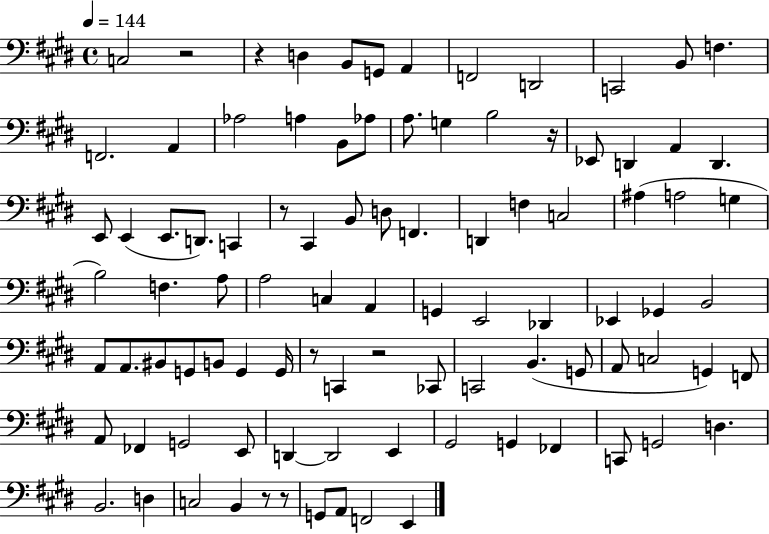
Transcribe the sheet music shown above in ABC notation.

X:1
T:
M:C
L:1/8
Q:1/4=144
K:E clef=bass
=C,4 z4 | z2 =D,2 B,, =G,, A,,2 | =F,,4 =D,,4 | =C,,4 B,, =F,3 |
=F,,6 A,,2 | _A,4 =A,2 B,, _A, | A,3/2 =G,2 B,4 z/2 | _E,, =D,,2 A,,2 =D,,3 |
E,, (E,,2 E,,3/2 =D,,3/2) =C,,2 | z C,,2 B,, =D, =F,,3 | =D,,2 =F,2 =C,4 | (^A,2 =A,4 =G,2 |
B,4) =F,3 A, | A,4 =C,2 A,,2 | =G,,2 E,,4 _D,,2 | _E,,2 _G,,2 B,,4 |
A,, A,,3/2 ^B,, =G,, =B,, =G,,2 =G,,/2 | z =C,,2 z4 _C,, | =C,,4 (B,,3 =G,, | A,, =C,4 =G,,2) =F,, |
A,, _F,,2 =G,,4 E,, | =D,,2- =D,,4 E,,2 | G,,4 =G,,2 _F,,2 | =C,, =G,,4 =D,3 |
B,,6 =D,2 | =C,4 B,,2 z z | =G,, A,, =F,,4 E,,2 |]